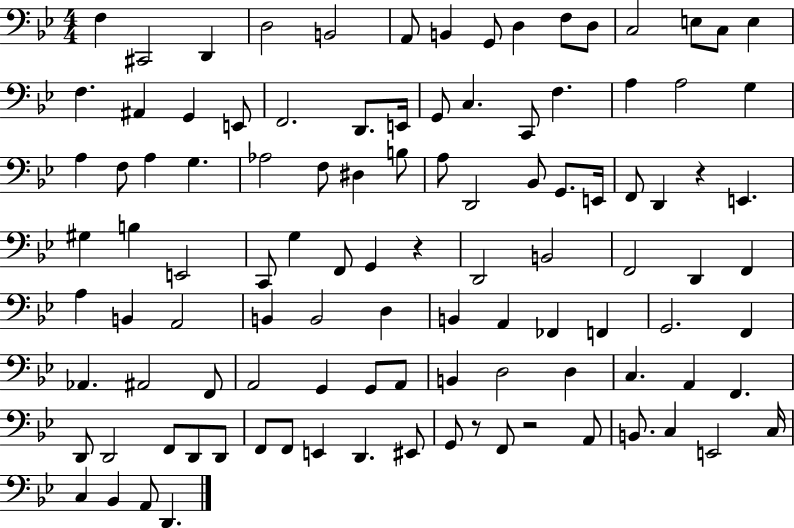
F3/q C#2/h D2/q D3/h B2/h A2/e B2/q G2/e D3/q F3/e D3/e C3/h E3/e C3/e E3/q F3/q. A#2/q G2/q E2/e F2/h. D2/e. E2/s G2/e C3/q. C2/e F3/q. A3/q A3/h G3/q A3/q F3/e A3/q G3/q. Ab3/h F3/e D#3/q B3/e A3/e D2/h Bb2/e G2/e. E2/s F2/e D2/q R/q E2/q. G#3/q B3/q E2/h C2/e G3/q F2/e G2/q R/q D2/h B2/h F2/h D2/q F2/q A3/q B2/q A2/h B2/q B2/h D3/q B2/q A2/q Fb2/q F2/q G2/h. F2/q Ab2/q. A#2/h F2/e A2/h G2/q G2/e A2/e B2/q D3/h D3/q C3/q. A2/q F2/q. D2/e D2/h F2/e D2/e D2/e F2/e F2/e E2/q D2/q. E#2/e G2/e R/e F2/e R/h A2/e B2/e. C3/q E2/h C3/s C3/q Bb2/q A2/e D2/q.